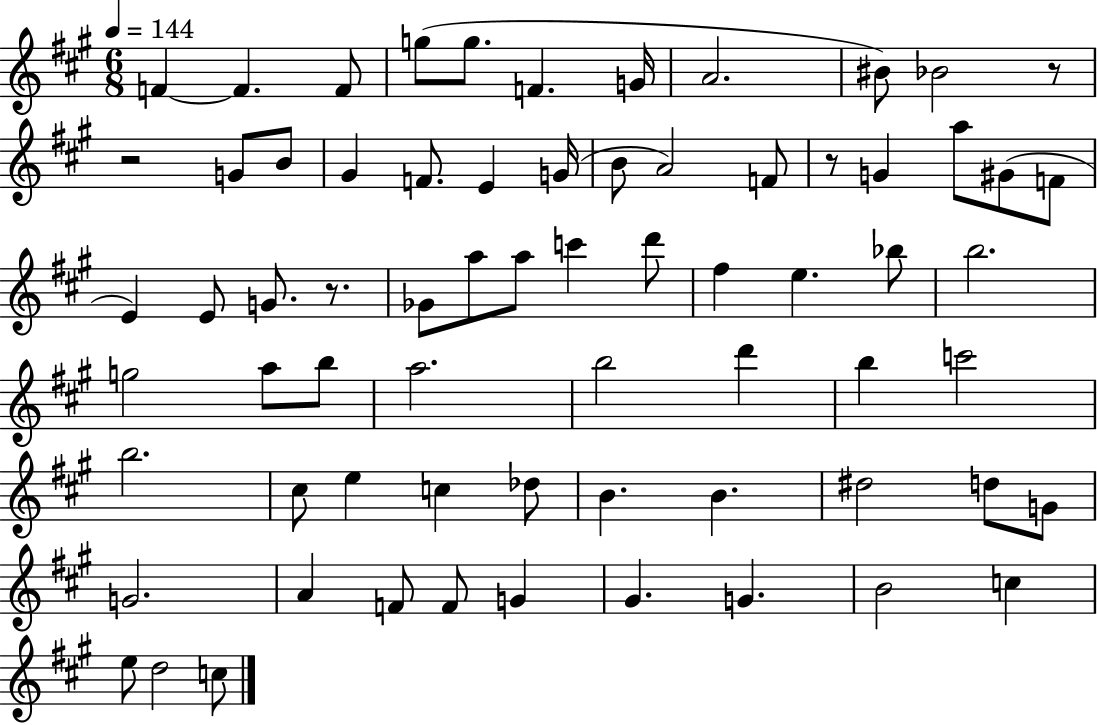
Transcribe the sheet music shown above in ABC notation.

X:1
T:
M:6/8
L:1/8
Q:1/4=144
K:A
=F2- =F3 =F | (=g =g3/2 =F3 =G/2 | A6 | ^B) _B4 z |
z4 =G B | G2 =F3/2 E2 (=G/2 | B A4) =F | z =G2 a (^G =F |
E2) E =G3/2 z3/2 | _G a a =c'2 d' | f2 e3 _b | b6 |
=g4 a b | a6 | b4 d'2 | b2 =c'4 |
b6 | c e2 =c2 _d | B3 B3 | ^d4 =d =G |
=G6 | A2 =F =F =G2 | G3 =G3 | B4 =c2 |
e d4 =c |]